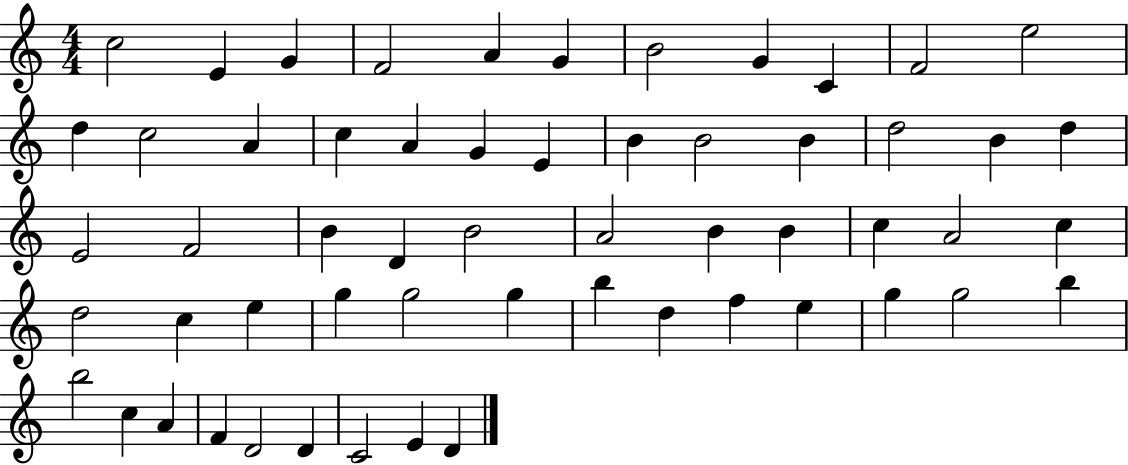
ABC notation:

X:1
T:
M:4/4
L:1/8
K:C
c4 E2 G2 | F4 A2 G2 | B4 G2 C2 | F4 e4 |
d2 c4 A2 | c2 A2 G2 E2 | B2 B4 B2 | d4 B2 d2 |
E4 F4 | B2 D2 B4 | A4 B2 B2 | c2 A4 c2 |
d4 c2 e2 | g2 g4 g2 | b2 d2 f2 e2 | g2 g4 b2 |
b4 c2 A2 | F2 D4 D2 | C4 E2 D2 |]